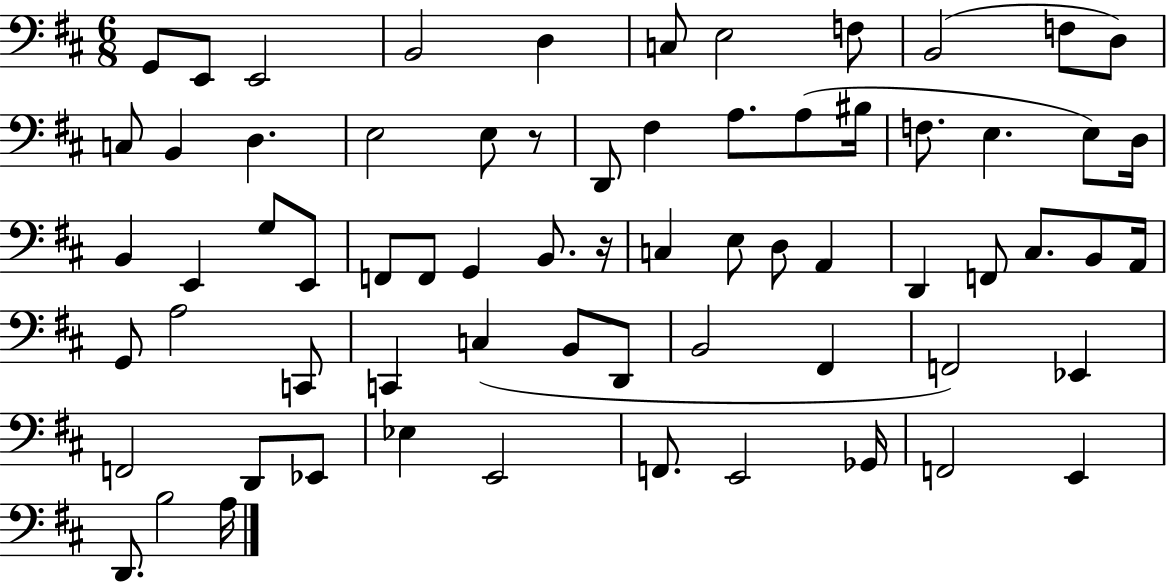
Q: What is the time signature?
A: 6/8